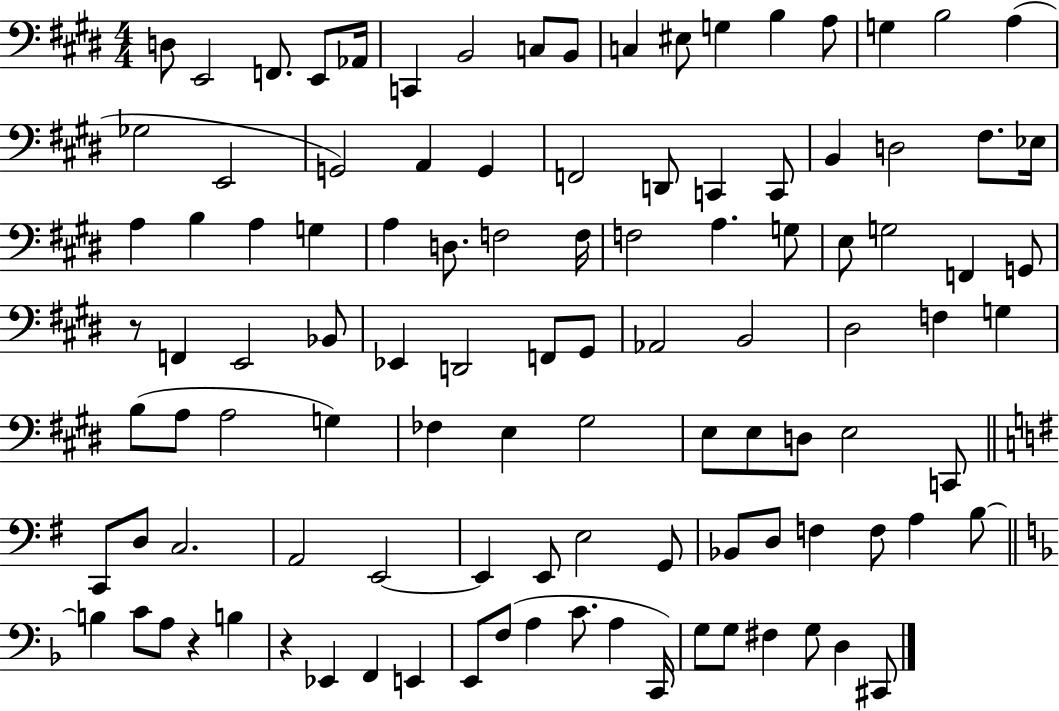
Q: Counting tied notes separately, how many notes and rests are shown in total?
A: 106